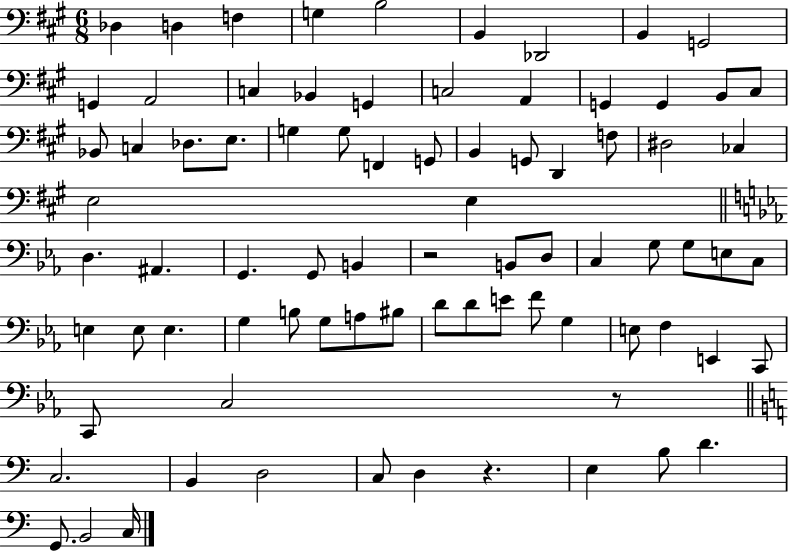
X:1
T:
M:6/8
L:1/8
K:A clef=bass
_D,2 =D,2 =F,2 | =G,2 B,4 | B,,2 _D,,4 | B,,2 =G,,4 |
=G,,2 A,,4 | =C,2 _B,,2 =G,,2 | =C,4 A,,2 | =G,,2 =G,,2 B,, C, |
_B,, =C,2 _D,3/2 E,3/2 | =G,2 =G, =F,,2 =G,, | B,,2 =G,, D,,2 =F, | ^D,4 _C,2 |
E,4 E,2 ||
K:Cm clef=bass
D,3 ^A,,3 | G,,3 G,, =B,,2 | z4 =B,, D, | C,2 G, G, =E, C, |
=E,2 =E, =E,3 | G,2 =B, G, =A, ^B, | D D =E F G,2 | =E, F,2 =E,,2 C,, |
C,, C,4 z ||
K:Am clef=bass
C,6 | B,,2 D,4 | C, D,2 z3 | E,2 B, D3 |
G,,3/2 B,,4 C,/2 |]